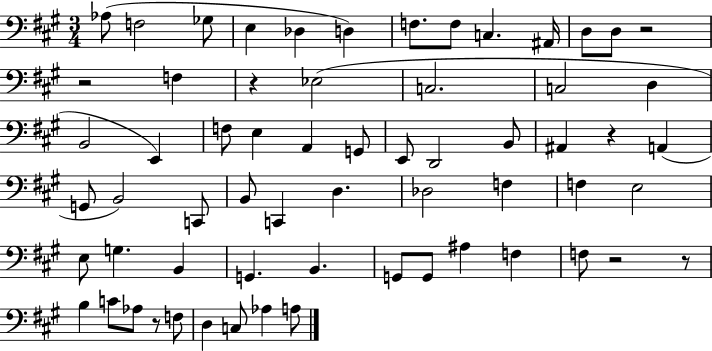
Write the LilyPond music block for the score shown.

{
  \clef bass
  \numericTimeSignature
  \time 3/4
  \key a \major
  aes8( f2 ges8 | e4 des4 d4) | f8. f8 c4. ais,16 | d8 d8 r2 | \break r2 f4 | r4 ees2( | c2. | c2 d4 | \break b,2 e,4) | f8 e4 a,4 g,8 | e,8 d,2 b,8 | ais,4 r4 a,4( | \break g,8 b,2) c,8 | b,8 c,4 d4. | des2 f4 | f4 e2 | \break e8 g4. b,4 | g,4. b,4. | g,8 g,8 ais4 f4 | f8 r2 r8 | \break b4 c'8 aes8 r8 f8 | d4 c8 aes4 a8 | \bar "|."
}